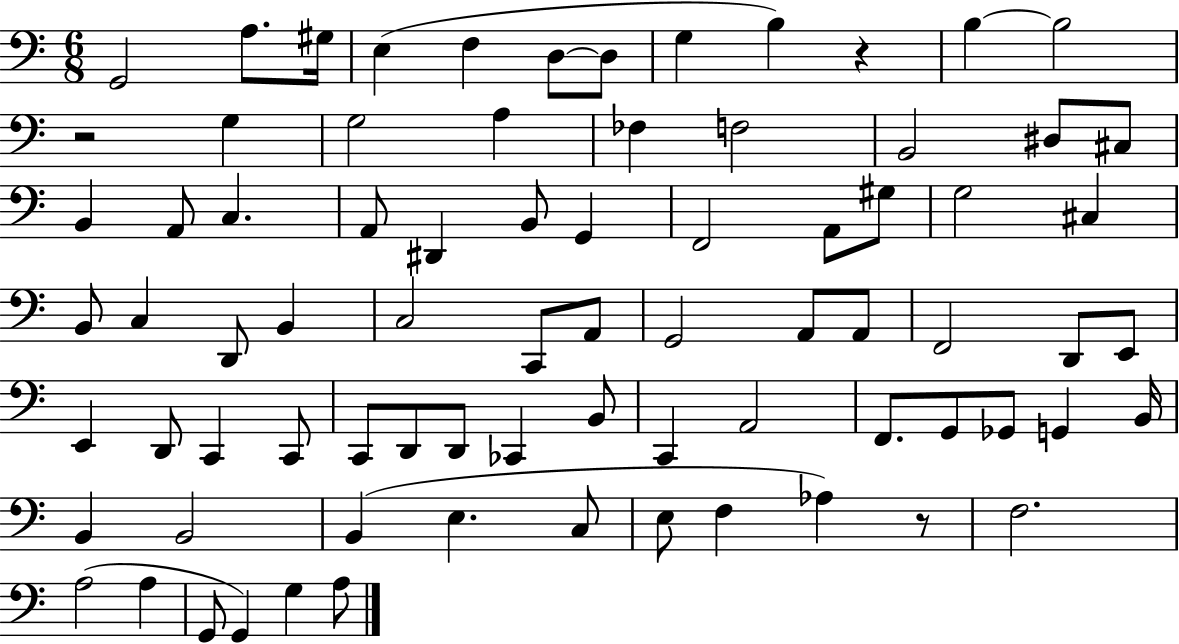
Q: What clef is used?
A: bass